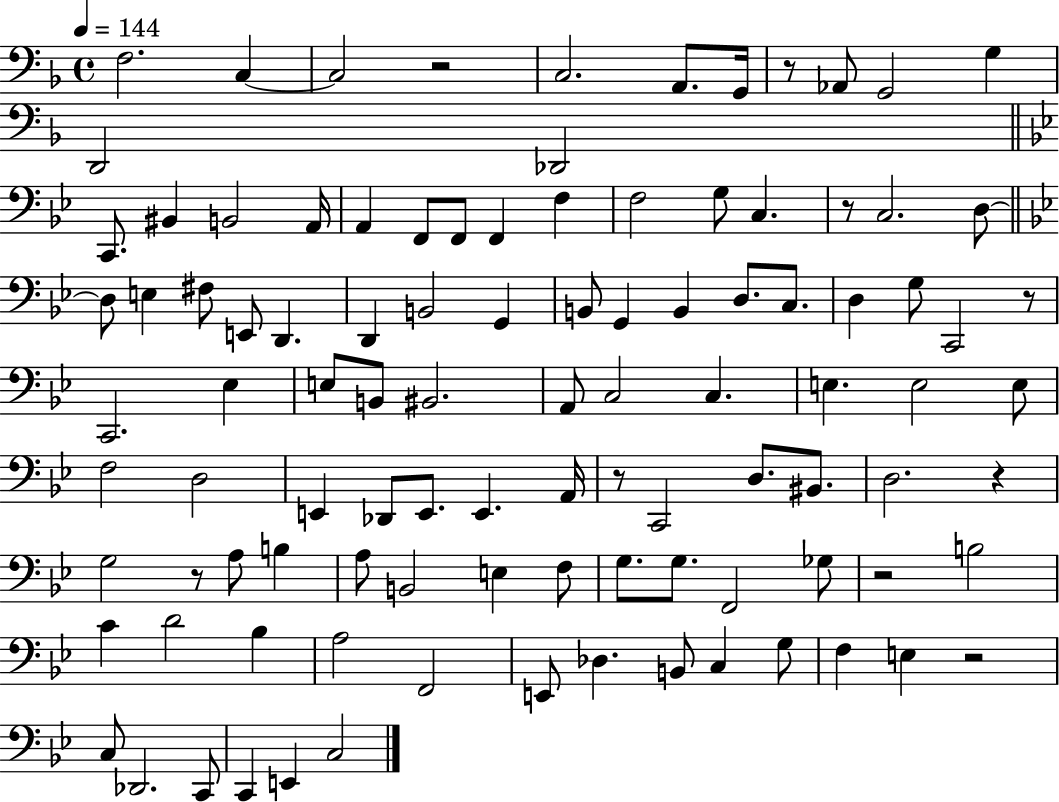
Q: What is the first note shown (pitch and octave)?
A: F3